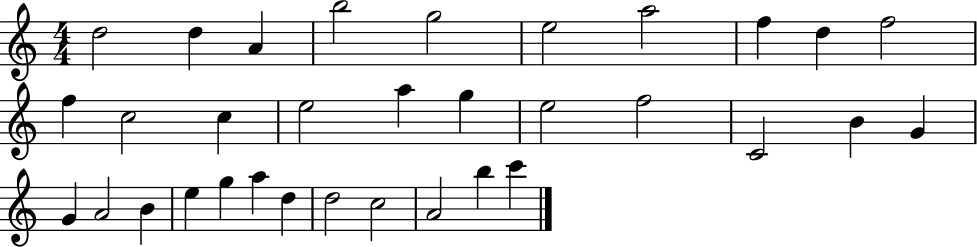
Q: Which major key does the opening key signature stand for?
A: C major